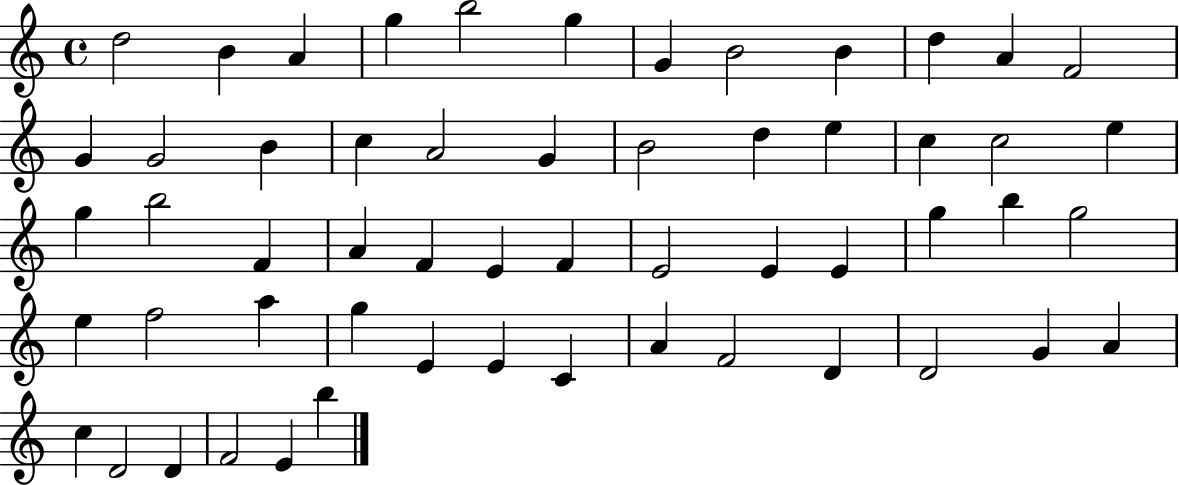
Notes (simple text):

D5/h B4/q A4/q G5/q B5/h G5/q G4/q B4/h B4/q D5/q A4/q F4/h G4/q G4/h B4/q C5/q A4/h G4/q B4/h D5/q E5/q C5/q C5/h E5/q G5/q B5/h F4/q A4/q F4/q E4/q F4/q E4/h E4/q E4/q G5/q B5/q G5/h E5/q F5/h A5/q G5/q E4/q E4/q C4/q A4/q F4/h D4/q D4/h G4/q A4/q C5/q D4/h D4/q F4/h E4/q B5/q